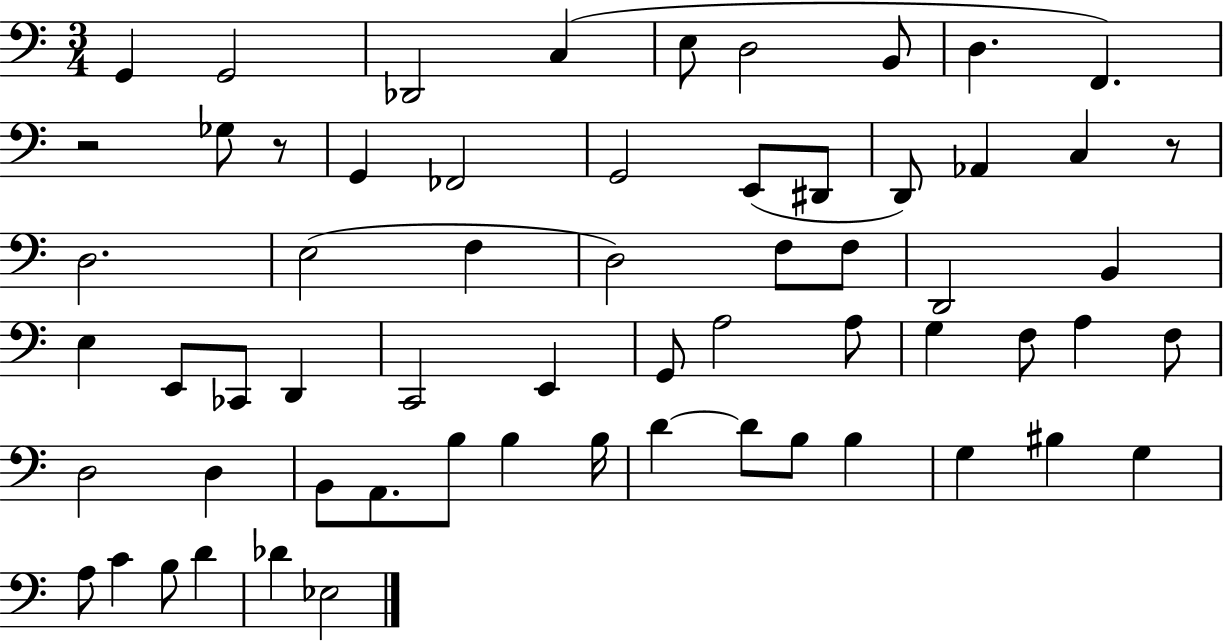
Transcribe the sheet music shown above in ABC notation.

X:1
T:
M:3/4
L:1/8
K:C clef=bass
G,,2 G,,4 | _D,,4 (C,2 | E, D,4 B,, | D,3 F,,3) |
z4 _G, z | G,,2 _F,,4 | G,,4 (E,, ^D,, | D,,) _A,,2 C,2 z |
D,6 | (E,4 F,2 | D,4) F, F, | D,,4 B,,2 |
E,2 E,, _C,, D,,2 | C,,4 E,,2 | G,, A,4 A, | G,2 F, A,2 F, |
D,4 D,2 | B,, A,,3/2 B, B,2 B,/2 | D2- D B, B,2 | G,2 ^B,2 G,2 |
A, C2 B, D2 | _D2 _E,4 |]